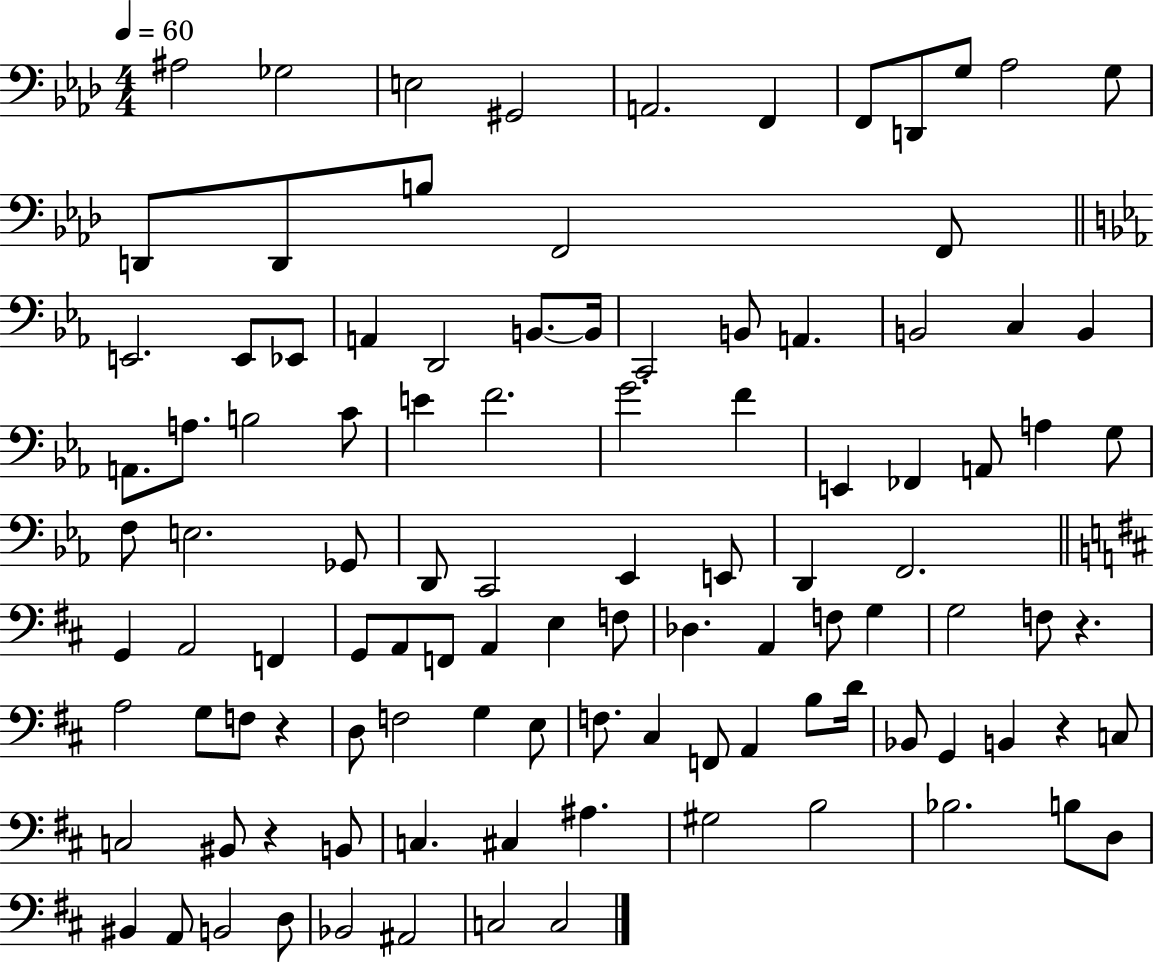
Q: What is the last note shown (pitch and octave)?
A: C3